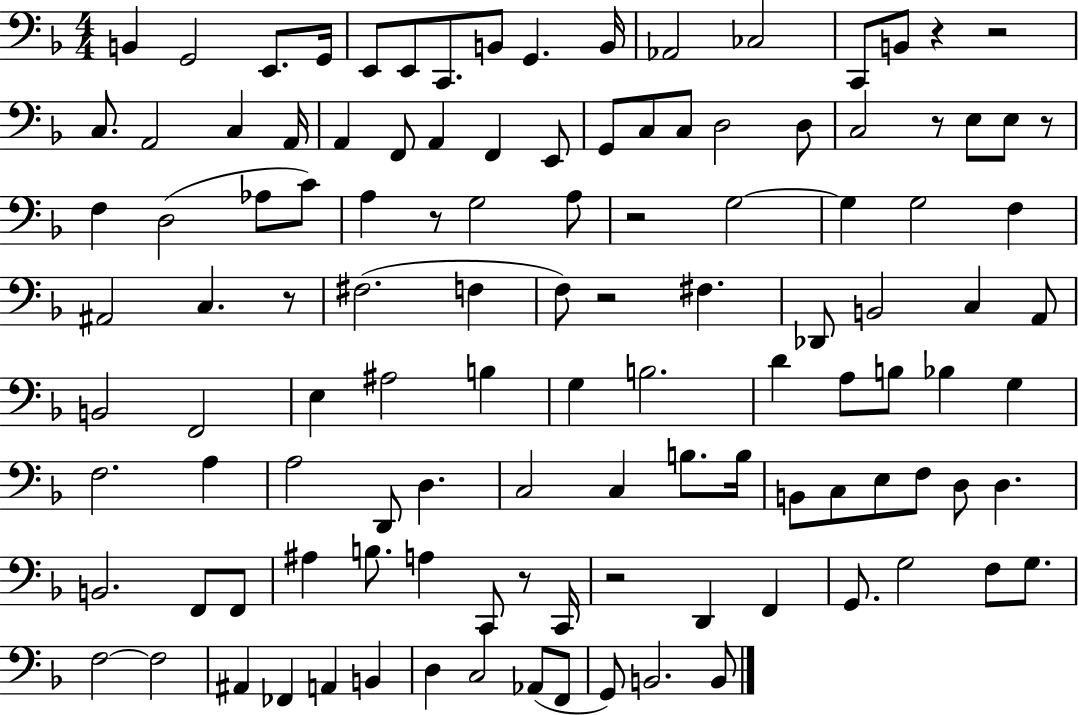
{
  \clef bass
  \numericTimeSignature
  \time 4/4
  \key f \major
  b,4 g,2 e,8. g,16 | e,8 e,8 c,8. b,8 g,4. b,16 | aes,2 ces2 | c,8 b,8 r4 r2 | \break c8. a,2 c4 a,16 | a,4 f,8 a,4 f,4 e,8 | g,8 c8 c8 d2 d8 | c2 r8 e8 e8 r8 | \break f4 d2( aes8 c'8) | a4 r8 g2 a8 | r2 g2~ | g4 g2 f4 | \break ais,2 c4. r8 | fis2.( f4 | f8) r2 fis4. | des,8 b,2 c4 a,8 | \break b,2 f,2 | e4 ais2 b4 | g4 b2. | d'4 a8 b8 bes4 g4 | \break f2. a4 | a2 d,8 d4. | c2 c4 b8. b16 | b,8 c8 e8 f8 d8 d4. | \break b,2. f,8 f,8 | ais4 b8. a4 c,8 r8 c,16 | r2 d,4 f,4 | g,8. g2 f8 g8. | \break f2~ f2 | ais,4 fes,4 a,4 b,4 | d4 c2 aes,8( f,8 | g,8) b,2. b,8 | \break \bar "|."
}